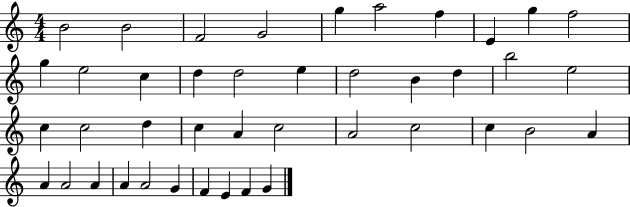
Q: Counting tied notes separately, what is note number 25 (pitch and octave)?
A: C5